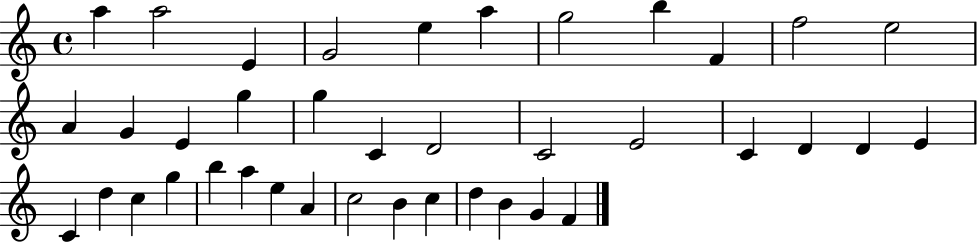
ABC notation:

X:1
T:
M:C
L:1/8
K:C
a2 a4 E2 | G4 e2 a2 | g4 b2 F2 | f4 e4 |
A2 G2 E2 g2 | g2 C2 D4 | C4 E4 | C2 D2 D2 E2 |
C2 d2 c2 g2 | b2 a2 e2 A2 | c4 B2 c2 | d2 B2 G2 F2 |]